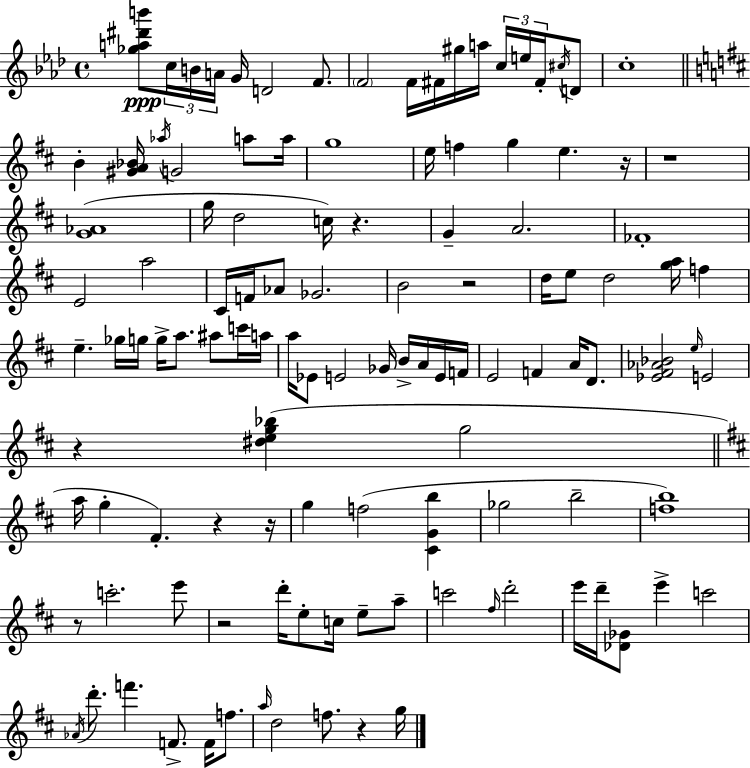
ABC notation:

X:1
T:
M:C
L:1/8
K:Fm
!ppp![_g=a^d'=b'] (3c/2 =B/2 =A/2 =G/2 =D4 F3/2 | F4 F/2 ^F/2 ^g/2 =a/2 (3c/2 =e/2 .^F/2 {/^c/2} =D | .c8 ||
K:Bm
.B2 [^GA_B]/2 {/_a/2} =G4 =a =a/2 | g8 | e/2 =f2 g2 e3 z/2 | z8 |
([G_A]8 | g/2 d4 =c/2) z3 | !tenuto!G2 A6 | ._F8 |
E4 a4 | C/2 =F/2 _A _G6 | B4 z4 | d/2 e d4 [ga]/2 =f2 |
!tenuto!e3 _g/2 =g/2 !accent!=g/2 a3/2 ^a =c'/2 =a/2 | a/2 _E =E4 _G/2 !accent!B/2 A/2 =E/2 =F/2 | E4 =F2 A/2 D3/2 | [_EF_A_B]4 {=e/2} =E4 |
z2 ([^deg_b]2 g4 ||
K:D
a/2 .g2 .F3) z2 z/2 | g2 (=f4 [CGb]2 | _g4 !tenuto!b4 | [=fb]8) |
z .=c'6 e' | z4 .d'/2 .e =c/2 !tenuto!e !tenuto!a | =c'4 {f/2} .d'4 | e'/2 !tenuto!d'/2 [_D_G] !accent!e'2 =c'4 |
{/_A/2} .d'3/2 =f'3 !accent!=F3/2 =F/2 =f3/2 | {a/2} d4 =f3/2 z2 g/2 |]